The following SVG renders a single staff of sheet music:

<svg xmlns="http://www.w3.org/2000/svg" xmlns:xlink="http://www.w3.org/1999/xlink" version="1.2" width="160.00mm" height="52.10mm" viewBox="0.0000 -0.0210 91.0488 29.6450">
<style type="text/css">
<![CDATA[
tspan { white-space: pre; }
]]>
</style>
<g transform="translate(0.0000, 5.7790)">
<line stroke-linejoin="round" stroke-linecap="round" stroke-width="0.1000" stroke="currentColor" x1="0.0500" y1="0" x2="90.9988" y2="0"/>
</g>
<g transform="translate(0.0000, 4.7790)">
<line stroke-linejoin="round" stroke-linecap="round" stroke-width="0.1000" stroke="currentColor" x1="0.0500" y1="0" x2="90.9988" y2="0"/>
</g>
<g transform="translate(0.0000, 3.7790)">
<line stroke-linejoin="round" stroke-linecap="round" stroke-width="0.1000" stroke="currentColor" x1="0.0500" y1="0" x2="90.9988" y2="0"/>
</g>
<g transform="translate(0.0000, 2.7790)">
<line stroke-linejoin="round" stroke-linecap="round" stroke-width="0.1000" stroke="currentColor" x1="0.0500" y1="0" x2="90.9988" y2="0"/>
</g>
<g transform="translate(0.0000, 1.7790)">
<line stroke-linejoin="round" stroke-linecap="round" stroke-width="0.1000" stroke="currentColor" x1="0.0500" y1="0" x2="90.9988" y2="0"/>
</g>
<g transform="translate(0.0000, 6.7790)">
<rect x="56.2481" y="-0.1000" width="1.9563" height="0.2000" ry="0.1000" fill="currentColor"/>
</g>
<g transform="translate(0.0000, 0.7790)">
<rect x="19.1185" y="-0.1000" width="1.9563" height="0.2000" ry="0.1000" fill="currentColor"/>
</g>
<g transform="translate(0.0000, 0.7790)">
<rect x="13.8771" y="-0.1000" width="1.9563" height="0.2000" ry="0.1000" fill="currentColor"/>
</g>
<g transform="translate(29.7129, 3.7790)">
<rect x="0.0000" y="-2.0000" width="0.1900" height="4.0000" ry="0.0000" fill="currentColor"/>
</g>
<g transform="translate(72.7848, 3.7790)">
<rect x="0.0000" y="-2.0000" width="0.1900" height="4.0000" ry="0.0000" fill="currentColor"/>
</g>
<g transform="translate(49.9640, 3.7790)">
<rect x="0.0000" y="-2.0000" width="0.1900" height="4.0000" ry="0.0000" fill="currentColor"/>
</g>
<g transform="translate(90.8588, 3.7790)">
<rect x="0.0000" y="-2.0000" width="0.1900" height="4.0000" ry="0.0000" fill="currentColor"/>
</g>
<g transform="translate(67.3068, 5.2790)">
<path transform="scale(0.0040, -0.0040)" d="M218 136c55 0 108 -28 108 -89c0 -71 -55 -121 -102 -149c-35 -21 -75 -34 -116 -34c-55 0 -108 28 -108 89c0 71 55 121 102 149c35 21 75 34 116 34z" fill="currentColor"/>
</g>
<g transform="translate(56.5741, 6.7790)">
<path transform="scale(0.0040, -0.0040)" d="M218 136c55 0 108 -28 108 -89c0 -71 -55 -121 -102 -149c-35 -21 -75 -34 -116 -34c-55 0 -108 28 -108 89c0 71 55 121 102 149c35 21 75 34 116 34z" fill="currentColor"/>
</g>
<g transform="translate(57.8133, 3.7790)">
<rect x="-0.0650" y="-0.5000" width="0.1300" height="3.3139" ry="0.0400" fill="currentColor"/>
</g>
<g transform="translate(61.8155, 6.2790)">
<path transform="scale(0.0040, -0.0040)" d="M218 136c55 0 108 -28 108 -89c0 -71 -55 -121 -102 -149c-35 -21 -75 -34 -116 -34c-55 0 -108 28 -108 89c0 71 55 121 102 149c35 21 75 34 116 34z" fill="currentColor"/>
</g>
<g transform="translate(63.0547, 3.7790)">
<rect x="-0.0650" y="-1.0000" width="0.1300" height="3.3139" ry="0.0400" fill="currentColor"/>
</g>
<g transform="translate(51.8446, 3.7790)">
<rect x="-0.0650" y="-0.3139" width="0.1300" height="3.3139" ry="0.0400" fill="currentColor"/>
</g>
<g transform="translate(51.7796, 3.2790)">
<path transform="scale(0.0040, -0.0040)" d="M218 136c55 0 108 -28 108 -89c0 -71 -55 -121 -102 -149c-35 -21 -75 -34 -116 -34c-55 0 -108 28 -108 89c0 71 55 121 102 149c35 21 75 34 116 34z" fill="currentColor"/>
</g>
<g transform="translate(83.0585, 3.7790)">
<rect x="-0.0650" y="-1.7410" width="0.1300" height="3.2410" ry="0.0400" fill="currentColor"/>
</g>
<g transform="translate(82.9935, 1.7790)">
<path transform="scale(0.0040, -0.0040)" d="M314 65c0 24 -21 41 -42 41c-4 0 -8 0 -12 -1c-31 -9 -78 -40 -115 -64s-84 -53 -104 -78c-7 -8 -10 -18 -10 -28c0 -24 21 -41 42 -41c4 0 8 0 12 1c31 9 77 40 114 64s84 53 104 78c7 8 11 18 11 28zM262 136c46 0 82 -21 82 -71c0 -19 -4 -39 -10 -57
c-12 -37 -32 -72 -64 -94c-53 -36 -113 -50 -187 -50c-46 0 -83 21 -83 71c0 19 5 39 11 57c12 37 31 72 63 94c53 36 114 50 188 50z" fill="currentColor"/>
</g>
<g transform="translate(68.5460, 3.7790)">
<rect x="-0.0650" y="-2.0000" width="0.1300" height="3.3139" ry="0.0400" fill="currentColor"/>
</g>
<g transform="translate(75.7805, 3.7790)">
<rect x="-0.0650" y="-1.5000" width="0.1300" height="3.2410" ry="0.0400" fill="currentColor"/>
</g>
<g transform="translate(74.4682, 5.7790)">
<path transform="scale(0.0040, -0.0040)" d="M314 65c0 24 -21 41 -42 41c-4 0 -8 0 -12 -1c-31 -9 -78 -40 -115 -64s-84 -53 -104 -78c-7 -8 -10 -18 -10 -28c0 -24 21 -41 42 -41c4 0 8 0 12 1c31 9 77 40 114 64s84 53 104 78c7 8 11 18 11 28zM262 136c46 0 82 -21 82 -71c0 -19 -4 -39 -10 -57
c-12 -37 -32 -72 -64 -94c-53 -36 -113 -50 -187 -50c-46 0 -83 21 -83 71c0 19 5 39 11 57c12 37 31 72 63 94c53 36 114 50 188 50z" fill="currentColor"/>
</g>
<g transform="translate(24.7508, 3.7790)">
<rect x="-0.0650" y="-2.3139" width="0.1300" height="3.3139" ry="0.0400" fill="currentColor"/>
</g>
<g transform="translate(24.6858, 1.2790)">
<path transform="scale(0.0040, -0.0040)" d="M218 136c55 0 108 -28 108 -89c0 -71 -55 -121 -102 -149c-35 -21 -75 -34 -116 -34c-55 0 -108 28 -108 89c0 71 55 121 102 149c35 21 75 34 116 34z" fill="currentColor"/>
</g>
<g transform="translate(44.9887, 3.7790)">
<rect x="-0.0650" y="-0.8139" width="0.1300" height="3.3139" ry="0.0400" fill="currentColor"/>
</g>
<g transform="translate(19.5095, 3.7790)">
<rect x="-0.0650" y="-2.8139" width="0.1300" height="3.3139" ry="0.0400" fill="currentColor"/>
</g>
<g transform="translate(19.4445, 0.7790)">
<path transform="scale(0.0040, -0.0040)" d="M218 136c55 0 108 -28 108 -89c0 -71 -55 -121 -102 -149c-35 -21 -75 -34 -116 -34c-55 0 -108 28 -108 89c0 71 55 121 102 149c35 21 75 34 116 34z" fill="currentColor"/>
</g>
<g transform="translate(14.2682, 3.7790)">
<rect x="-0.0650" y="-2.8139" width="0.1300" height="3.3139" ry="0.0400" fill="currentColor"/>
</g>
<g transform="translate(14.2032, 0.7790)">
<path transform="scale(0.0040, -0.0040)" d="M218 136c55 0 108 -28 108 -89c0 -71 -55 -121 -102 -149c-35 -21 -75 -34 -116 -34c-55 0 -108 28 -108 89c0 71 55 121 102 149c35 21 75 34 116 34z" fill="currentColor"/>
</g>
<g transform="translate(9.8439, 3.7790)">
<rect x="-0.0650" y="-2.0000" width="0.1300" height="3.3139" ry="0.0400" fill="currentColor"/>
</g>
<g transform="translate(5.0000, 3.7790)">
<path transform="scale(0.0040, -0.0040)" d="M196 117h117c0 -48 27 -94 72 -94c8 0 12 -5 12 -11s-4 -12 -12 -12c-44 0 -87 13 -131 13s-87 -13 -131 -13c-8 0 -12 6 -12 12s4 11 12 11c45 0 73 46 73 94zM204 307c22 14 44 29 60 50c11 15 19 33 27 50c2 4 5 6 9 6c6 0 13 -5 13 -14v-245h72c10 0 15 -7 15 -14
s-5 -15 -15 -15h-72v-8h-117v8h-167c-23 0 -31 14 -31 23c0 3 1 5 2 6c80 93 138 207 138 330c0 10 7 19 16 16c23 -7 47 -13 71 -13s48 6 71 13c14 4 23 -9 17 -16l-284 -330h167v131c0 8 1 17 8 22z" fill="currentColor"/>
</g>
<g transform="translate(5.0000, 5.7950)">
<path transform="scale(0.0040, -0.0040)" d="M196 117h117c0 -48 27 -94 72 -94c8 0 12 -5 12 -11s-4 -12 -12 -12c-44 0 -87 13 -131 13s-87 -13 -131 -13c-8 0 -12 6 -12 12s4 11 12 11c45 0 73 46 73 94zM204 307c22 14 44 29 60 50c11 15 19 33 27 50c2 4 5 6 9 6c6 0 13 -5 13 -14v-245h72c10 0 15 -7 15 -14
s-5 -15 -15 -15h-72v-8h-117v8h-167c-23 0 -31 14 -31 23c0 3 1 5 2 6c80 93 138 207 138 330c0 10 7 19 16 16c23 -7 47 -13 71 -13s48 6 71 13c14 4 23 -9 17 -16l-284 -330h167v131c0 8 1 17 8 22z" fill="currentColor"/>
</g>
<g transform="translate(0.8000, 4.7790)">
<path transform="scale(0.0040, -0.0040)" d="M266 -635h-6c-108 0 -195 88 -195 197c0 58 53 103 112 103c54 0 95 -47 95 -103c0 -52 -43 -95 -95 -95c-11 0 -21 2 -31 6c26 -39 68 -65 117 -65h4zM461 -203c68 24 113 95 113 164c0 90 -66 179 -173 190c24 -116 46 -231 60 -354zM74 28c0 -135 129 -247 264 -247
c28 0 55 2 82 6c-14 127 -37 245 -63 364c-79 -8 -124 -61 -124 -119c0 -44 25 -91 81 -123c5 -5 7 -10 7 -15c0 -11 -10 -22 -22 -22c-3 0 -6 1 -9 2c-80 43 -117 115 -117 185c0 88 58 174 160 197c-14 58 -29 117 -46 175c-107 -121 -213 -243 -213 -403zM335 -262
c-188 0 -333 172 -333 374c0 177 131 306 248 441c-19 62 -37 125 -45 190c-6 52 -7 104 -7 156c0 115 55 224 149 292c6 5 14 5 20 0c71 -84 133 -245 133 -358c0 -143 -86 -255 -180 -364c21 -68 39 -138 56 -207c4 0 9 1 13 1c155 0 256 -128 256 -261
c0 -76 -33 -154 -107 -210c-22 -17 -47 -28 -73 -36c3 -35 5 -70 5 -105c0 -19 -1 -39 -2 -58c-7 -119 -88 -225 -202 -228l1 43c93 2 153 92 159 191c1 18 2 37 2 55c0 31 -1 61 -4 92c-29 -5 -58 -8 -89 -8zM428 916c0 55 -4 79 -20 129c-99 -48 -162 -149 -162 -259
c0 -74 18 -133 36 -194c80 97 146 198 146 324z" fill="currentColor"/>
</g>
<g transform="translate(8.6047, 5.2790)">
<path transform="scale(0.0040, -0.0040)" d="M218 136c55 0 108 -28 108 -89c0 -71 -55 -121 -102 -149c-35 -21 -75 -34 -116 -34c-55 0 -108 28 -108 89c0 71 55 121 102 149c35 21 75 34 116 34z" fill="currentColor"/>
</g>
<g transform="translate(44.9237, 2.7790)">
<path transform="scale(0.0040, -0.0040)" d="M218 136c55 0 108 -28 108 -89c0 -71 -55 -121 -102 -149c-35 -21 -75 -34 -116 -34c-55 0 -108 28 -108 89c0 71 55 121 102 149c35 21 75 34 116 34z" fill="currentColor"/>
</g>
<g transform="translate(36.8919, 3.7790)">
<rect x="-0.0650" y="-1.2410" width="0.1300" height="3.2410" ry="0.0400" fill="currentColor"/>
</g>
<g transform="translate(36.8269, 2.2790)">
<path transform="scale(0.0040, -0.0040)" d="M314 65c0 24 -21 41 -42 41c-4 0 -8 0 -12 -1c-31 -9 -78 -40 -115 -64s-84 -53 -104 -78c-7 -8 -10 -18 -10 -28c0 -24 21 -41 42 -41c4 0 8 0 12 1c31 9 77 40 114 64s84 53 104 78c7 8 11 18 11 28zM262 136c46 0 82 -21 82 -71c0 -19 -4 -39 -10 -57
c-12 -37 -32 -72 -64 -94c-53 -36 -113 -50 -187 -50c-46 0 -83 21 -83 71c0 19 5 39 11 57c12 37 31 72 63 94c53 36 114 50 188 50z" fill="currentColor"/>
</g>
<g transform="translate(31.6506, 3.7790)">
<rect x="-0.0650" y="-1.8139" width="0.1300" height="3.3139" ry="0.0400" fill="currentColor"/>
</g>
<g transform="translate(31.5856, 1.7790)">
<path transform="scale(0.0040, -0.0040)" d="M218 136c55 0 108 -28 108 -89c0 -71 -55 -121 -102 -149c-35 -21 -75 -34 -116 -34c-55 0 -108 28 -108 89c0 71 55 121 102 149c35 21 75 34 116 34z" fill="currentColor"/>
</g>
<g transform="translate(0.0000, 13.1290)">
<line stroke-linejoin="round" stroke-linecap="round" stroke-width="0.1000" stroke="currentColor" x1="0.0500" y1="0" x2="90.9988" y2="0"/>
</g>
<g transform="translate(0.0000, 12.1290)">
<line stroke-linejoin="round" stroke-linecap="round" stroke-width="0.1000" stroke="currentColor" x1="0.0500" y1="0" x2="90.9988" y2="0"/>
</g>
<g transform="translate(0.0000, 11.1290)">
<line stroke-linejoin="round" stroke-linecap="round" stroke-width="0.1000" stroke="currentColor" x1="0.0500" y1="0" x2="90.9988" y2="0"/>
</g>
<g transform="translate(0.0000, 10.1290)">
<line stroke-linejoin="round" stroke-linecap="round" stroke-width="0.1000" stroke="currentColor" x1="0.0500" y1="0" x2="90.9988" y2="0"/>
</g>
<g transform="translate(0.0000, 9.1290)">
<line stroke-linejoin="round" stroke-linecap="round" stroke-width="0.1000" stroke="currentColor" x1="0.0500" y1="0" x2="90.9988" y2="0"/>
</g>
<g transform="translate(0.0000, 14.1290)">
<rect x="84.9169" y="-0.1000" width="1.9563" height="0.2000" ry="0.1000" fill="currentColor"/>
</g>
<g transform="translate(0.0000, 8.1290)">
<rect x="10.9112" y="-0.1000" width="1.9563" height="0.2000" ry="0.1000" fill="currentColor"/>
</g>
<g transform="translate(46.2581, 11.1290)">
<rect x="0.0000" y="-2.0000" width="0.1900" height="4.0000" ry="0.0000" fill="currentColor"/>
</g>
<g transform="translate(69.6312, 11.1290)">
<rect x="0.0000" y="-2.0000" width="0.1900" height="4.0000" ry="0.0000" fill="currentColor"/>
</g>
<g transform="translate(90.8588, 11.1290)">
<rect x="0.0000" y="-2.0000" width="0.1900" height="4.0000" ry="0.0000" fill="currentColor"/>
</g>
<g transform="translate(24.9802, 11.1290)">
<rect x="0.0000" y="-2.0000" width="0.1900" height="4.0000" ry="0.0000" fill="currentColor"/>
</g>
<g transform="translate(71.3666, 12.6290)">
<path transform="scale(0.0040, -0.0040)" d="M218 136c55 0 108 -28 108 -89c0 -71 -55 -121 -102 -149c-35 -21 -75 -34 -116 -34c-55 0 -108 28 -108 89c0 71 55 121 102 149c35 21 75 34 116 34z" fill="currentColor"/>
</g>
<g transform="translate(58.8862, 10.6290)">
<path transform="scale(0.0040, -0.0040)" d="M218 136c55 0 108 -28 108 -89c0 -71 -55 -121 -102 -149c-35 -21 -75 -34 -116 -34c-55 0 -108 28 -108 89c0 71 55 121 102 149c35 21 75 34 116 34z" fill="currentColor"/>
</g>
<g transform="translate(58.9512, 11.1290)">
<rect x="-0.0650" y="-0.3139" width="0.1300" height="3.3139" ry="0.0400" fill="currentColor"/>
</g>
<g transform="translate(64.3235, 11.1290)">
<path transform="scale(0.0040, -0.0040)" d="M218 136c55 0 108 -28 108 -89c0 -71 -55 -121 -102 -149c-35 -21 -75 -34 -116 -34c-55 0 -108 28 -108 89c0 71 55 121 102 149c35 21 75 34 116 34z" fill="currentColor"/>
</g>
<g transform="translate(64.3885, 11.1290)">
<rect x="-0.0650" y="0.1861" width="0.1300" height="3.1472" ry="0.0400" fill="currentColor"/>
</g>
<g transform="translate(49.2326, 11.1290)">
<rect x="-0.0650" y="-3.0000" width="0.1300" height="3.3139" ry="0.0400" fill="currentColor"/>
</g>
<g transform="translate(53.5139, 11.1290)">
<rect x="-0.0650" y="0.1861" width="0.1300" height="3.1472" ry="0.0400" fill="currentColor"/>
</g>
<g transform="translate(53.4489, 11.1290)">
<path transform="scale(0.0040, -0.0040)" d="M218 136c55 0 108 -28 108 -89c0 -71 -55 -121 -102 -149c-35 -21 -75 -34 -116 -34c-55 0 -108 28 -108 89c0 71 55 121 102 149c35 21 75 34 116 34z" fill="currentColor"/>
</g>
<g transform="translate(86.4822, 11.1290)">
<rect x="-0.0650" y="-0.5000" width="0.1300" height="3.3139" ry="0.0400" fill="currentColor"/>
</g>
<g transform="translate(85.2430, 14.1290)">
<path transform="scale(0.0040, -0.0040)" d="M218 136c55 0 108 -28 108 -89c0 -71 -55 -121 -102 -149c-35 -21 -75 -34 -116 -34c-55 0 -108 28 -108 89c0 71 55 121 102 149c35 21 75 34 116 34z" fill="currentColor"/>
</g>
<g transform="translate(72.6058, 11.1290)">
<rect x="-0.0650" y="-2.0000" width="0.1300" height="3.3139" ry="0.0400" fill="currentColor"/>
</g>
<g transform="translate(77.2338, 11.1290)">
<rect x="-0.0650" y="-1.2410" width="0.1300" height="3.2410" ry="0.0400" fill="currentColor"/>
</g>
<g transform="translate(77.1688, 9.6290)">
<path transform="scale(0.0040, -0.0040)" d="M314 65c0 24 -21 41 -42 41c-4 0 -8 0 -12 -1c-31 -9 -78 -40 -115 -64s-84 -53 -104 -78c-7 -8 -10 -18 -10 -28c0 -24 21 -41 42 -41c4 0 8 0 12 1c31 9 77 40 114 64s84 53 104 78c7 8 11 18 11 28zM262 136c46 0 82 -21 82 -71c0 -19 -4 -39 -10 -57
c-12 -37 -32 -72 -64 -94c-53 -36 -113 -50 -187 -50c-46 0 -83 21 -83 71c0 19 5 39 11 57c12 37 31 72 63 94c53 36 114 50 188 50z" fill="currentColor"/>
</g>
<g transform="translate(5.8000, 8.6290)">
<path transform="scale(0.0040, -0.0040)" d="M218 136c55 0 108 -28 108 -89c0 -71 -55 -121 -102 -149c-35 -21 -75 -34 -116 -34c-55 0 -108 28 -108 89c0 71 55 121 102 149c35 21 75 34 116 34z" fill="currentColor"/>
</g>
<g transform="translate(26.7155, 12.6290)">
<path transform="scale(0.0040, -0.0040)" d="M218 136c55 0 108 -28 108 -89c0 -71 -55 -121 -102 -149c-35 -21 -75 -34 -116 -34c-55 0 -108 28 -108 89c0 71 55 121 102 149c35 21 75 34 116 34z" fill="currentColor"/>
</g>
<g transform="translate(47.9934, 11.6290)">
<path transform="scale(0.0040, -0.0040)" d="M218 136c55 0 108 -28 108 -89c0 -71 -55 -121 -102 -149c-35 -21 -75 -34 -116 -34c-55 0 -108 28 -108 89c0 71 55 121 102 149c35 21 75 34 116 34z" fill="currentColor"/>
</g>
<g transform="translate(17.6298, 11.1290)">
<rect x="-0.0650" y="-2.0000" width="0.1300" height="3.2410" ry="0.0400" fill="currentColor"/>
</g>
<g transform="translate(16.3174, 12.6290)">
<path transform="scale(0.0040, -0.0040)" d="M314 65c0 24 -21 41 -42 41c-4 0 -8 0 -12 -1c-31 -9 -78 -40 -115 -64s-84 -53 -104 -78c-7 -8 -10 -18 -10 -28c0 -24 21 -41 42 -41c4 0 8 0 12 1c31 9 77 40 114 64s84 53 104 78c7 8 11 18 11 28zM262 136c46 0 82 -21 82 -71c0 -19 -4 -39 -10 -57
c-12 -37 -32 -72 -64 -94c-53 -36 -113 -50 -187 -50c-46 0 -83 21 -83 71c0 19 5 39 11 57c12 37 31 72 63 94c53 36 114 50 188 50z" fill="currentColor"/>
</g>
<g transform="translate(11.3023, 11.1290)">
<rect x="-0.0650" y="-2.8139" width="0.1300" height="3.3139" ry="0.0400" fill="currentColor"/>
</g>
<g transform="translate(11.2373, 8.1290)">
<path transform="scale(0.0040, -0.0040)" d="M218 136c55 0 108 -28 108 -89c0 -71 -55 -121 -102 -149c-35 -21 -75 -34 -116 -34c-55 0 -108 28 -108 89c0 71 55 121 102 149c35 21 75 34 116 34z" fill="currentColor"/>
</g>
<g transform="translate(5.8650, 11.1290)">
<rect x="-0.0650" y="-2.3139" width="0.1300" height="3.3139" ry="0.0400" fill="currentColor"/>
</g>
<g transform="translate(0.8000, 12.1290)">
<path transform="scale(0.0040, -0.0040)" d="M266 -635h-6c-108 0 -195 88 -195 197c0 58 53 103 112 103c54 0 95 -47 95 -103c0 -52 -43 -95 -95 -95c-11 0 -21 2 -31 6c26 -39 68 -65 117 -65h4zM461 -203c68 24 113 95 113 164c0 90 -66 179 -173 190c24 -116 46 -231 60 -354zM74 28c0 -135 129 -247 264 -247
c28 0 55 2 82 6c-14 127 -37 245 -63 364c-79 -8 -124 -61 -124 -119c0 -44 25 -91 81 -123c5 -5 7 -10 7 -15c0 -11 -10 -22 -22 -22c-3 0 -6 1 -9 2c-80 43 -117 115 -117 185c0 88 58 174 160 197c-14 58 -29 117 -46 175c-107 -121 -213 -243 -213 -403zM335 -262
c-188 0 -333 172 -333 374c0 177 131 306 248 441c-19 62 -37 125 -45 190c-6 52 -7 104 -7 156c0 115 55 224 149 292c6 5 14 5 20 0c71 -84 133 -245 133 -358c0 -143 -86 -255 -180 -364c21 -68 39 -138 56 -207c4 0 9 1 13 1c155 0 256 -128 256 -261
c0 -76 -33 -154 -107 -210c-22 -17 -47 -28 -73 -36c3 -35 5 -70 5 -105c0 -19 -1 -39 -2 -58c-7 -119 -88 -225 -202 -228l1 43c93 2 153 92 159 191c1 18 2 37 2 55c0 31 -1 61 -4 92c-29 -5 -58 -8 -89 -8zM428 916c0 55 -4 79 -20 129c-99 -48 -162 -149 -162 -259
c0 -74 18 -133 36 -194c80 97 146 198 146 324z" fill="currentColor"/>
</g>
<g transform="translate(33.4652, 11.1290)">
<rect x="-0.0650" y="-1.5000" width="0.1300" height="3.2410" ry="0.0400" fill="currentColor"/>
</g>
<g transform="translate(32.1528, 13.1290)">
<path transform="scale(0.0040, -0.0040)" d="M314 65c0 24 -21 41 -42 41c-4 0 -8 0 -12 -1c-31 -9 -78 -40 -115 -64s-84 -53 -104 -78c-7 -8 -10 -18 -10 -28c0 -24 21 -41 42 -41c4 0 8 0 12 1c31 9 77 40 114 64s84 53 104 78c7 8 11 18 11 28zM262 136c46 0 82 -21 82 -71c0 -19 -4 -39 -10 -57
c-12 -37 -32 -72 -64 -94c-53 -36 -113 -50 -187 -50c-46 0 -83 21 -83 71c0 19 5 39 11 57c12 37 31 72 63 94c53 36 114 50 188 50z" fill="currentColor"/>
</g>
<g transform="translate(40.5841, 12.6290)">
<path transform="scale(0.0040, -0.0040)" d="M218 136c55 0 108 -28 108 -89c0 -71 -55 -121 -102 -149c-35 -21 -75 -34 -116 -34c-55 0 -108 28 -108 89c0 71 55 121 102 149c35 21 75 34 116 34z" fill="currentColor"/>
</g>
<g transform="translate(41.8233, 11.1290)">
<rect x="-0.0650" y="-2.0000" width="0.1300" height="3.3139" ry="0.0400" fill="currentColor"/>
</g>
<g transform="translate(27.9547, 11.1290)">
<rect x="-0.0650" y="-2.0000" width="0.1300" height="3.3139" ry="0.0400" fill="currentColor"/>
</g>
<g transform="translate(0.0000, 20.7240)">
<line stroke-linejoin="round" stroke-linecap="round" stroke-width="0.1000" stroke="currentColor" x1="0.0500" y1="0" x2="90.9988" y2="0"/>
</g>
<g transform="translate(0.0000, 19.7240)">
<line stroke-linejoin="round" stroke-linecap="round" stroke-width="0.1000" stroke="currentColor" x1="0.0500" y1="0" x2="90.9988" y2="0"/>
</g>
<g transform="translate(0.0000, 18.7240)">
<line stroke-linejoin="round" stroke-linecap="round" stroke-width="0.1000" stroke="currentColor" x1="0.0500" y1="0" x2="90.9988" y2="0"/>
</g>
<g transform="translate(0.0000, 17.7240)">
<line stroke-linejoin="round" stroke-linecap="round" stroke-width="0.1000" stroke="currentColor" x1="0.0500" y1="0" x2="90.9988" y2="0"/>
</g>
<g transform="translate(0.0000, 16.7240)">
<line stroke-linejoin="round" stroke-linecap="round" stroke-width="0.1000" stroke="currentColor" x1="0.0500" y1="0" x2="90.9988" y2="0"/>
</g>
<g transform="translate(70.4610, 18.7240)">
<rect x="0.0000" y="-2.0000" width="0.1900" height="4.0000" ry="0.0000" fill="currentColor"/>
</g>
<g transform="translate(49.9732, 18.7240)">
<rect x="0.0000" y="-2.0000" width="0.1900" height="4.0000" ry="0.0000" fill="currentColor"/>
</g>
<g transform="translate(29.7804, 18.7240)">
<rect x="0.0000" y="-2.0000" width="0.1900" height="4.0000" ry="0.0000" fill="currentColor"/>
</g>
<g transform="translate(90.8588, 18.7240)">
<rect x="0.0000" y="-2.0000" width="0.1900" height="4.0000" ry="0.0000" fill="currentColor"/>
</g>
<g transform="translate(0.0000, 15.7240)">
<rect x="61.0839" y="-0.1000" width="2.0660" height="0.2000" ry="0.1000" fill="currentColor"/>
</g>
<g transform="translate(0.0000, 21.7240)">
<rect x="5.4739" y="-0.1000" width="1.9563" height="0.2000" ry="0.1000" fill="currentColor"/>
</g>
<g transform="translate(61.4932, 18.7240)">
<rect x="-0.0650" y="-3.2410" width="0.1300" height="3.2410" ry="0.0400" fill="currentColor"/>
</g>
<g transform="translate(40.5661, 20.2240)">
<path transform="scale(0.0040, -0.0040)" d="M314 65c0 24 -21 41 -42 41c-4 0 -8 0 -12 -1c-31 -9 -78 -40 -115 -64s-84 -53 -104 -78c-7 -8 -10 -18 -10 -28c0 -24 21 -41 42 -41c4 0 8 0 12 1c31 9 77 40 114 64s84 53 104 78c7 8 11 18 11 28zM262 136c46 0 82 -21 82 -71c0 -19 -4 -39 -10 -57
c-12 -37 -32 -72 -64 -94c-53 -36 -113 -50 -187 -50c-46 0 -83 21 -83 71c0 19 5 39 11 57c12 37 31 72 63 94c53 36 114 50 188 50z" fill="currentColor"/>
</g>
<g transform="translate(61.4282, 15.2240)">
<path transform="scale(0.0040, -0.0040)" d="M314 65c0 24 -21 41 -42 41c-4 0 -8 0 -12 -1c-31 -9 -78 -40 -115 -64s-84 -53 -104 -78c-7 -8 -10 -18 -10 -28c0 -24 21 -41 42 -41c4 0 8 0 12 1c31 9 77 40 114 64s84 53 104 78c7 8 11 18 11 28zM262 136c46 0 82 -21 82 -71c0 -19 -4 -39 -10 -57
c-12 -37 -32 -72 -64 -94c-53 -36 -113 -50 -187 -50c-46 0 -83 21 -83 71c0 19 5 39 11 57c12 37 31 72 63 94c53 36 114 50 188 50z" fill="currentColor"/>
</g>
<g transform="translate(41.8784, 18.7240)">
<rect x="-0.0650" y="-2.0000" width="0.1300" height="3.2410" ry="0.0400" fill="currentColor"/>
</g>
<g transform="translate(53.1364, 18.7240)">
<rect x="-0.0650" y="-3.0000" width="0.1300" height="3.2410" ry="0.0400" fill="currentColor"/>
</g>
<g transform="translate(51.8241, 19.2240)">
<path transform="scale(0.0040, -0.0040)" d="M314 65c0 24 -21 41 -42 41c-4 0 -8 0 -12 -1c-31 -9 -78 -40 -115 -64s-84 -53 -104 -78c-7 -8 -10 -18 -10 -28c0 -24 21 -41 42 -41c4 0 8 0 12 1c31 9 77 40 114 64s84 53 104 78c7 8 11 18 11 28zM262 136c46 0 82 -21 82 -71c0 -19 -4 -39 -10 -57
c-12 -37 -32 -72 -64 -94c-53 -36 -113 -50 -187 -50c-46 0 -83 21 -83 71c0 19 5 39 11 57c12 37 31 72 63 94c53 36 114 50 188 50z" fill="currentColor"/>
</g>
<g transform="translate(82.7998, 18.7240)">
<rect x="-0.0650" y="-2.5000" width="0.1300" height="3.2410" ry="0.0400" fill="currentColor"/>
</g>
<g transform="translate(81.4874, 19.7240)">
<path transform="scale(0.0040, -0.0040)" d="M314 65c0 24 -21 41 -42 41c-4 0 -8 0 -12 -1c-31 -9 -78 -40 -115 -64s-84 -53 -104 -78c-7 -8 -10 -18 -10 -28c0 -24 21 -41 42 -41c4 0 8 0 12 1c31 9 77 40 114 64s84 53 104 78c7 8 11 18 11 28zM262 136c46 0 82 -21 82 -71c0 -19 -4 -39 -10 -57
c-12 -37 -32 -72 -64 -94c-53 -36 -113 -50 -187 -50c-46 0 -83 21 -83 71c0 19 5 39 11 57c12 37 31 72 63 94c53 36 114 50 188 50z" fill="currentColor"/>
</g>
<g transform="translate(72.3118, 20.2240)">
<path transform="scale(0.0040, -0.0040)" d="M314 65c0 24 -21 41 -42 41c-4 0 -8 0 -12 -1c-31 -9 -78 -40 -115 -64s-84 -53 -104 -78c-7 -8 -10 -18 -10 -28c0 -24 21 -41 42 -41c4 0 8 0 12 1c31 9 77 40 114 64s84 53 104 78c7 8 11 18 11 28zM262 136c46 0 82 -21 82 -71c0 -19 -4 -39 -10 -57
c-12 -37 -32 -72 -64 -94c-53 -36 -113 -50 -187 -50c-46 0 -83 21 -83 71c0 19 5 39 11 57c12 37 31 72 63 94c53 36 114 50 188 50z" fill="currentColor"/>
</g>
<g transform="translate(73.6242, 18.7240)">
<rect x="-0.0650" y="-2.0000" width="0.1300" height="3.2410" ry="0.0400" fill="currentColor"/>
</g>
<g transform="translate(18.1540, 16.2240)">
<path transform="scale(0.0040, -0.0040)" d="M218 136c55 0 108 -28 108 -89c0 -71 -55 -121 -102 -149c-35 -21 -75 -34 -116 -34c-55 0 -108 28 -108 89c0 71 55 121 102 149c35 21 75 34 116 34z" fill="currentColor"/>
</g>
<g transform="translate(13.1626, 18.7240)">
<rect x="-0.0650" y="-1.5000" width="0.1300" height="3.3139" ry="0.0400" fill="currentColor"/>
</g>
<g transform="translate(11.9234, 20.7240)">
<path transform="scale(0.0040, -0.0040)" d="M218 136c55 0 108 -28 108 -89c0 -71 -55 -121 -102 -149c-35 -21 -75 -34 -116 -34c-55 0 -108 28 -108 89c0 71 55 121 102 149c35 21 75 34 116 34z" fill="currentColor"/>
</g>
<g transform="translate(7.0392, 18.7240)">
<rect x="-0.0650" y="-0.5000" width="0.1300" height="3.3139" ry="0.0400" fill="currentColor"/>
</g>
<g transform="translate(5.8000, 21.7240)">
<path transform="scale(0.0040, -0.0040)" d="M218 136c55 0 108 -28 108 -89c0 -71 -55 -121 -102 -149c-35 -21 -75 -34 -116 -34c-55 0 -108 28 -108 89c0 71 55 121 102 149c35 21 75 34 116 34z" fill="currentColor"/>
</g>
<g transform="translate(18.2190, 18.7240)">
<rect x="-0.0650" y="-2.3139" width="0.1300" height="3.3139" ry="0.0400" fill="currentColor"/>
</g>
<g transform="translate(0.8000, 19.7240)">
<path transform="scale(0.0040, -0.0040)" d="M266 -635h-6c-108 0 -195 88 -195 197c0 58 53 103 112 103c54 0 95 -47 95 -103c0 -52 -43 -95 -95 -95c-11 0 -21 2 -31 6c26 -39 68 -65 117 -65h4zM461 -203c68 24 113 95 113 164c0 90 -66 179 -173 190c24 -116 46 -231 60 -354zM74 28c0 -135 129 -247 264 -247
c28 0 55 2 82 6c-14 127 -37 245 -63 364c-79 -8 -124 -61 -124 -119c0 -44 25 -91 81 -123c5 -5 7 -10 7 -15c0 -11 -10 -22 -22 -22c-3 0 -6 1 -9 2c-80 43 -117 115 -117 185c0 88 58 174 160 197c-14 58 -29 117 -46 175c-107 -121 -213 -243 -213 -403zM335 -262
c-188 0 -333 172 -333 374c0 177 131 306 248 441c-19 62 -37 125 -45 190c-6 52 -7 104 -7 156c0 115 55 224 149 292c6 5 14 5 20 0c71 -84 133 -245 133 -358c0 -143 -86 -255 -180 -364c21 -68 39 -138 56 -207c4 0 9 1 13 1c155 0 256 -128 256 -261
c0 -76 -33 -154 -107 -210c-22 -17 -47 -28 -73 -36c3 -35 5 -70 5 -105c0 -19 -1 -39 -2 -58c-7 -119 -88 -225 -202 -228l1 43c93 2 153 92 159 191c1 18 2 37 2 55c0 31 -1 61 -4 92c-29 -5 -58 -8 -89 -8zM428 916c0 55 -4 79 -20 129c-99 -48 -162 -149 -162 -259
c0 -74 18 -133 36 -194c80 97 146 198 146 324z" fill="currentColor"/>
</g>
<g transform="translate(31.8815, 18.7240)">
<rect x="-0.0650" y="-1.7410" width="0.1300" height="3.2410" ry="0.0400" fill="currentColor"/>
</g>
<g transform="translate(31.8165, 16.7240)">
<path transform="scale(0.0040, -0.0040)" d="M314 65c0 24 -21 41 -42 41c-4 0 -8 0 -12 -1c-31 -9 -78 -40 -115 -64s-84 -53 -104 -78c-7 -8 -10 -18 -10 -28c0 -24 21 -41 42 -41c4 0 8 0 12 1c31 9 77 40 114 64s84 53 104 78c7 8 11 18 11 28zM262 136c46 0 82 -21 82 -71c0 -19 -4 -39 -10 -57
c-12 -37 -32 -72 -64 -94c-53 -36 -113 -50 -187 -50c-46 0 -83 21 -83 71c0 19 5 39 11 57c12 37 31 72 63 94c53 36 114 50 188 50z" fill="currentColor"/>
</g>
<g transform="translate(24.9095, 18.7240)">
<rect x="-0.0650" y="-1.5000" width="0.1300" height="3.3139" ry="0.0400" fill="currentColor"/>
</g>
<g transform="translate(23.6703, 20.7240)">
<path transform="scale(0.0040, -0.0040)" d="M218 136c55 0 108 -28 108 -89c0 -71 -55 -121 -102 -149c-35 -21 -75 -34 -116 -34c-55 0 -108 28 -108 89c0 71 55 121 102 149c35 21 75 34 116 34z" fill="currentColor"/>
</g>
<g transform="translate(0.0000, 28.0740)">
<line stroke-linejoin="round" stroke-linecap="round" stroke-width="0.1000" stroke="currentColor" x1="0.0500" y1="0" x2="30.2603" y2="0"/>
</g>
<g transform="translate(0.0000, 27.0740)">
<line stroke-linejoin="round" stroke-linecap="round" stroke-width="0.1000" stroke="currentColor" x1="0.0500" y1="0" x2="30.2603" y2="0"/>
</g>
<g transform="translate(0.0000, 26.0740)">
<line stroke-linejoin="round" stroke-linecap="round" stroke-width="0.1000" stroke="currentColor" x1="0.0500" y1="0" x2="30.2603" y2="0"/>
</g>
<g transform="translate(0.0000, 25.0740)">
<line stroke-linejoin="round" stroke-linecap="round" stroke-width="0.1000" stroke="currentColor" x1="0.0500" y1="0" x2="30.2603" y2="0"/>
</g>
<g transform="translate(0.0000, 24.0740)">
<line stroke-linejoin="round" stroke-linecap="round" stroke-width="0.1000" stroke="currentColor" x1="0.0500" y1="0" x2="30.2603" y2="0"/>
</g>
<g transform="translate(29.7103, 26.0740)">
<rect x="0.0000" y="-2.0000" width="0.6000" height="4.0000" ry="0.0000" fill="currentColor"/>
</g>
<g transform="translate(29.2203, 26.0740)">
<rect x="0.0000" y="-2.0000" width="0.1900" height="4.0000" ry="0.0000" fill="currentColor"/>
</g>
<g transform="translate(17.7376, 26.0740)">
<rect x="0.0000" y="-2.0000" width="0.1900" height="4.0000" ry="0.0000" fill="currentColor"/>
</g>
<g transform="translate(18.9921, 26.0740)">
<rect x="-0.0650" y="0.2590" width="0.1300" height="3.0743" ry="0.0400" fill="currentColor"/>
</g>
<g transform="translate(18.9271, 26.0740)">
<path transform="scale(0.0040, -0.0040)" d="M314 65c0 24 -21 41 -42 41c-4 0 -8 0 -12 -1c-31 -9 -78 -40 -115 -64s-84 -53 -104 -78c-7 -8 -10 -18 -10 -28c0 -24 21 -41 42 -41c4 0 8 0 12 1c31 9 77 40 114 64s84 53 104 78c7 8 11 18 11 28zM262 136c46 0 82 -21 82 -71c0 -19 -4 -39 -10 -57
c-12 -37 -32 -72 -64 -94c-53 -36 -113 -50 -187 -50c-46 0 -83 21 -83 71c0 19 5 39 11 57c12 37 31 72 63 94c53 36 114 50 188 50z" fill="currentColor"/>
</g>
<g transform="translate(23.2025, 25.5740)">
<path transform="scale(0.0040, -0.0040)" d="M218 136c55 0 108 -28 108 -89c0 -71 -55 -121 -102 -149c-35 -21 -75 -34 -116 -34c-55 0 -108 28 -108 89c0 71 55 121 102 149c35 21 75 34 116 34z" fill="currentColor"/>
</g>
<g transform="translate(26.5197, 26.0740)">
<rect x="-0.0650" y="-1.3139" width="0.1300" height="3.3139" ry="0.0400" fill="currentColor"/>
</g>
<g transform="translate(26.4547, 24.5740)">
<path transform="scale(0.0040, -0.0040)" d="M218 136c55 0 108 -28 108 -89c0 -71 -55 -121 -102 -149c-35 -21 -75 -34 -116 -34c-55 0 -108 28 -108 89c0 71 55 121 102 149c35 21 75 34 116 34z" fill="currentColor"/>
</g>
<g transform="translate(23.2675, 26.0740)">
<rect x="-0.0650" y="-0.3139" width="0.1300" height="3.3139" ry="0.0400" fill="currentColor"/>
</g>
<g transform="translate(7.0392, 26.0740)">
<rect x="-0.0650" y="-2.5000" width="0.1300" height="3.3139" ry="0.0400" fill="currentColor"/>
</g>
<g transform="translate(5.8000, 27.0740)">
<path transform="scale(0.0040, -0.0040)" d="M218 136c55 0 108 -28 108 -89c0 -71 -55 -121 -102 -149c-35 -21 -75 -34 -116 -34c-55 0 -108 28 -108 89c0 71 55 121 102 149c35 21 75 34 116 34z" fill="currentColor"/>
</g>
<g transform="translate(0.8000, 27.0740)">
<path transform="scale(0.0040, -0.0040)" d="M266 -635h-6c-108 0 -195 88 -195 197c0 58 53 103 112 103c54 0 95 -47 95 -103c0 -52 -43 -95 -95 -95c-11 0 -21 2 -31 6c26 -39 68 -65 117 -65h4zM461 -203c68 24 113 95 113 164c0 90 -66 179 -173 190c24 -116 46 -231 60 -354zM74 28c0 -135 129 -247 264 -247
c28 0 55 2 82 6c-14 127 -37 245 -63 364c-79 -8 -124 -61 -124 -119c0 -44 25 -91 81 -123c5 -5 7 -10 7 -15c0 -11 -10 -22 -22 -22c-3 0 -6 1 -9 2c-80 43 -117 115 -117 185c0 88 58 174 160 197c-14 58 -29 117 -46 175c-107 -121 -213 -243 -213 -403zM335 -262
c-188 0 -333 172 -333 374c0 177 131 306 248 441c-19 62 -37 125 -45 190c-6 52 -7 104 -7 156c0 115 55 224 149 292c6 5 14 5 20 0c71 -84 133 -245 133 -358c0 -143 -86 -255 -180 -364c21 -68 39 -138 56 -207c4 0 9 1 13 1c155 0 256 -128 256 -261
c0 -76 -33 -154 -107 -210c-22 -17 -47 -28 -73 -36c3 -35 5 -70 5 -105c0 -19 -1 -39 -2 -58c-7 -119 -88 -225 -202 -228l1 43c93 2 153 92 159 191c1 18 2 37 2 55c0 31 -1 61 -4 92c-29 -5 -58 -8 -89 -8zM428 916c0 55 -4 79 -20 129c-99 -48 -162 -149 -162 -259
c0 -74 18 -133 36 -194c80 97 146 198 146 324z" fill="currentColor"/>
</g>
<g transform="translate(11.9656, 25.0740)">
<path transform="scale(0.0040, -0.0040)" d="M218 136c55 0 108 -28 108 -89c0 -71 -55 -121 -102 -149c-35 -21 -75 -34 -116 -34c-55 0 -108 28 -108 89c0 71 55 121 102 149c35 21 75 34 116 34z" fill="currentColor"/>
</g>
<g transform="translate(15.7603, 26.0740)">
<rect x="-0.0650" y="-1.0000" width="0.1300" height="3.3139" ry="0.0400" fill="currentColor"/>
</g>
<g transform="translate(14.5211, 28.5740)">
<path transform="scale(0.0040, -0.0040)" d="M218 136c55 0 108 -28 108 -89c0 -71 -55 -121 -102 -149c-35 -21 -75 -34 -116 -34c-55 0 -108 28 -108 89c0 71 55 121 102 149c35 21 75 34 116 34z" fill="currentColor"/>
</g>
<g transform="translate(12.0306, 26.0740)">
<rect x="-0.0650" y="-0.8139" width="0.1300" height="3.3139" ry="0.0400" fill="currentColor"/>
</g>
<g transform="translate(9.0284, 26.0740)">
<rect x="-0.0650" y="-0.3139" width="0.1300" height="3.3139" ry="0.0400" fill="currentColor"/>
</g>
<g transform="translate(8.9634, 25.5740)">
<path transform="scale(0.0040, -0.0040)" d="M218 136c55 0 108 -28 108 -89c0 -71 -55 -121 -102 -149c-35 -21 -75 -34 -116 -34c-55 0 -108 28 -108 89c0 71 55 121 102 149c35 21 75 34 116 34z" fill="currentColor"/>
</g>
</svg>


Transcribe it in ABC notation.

X:1
T:
M:4/4
L:1/8
K:C
F2 a2 a2 g2 | f2 e4 d2 | c2 C2 D2 F2 | E4 f4 |
g2 a2 F4 | F2 E4 F2 | A2 B2 c2 B2 | F2 e4 C2 |
C2 E2 g2 E2 | f4 F4 | A4 b4 | F4 G4 |
G2 c2 d2 D2 | B4 c2 e2 |]